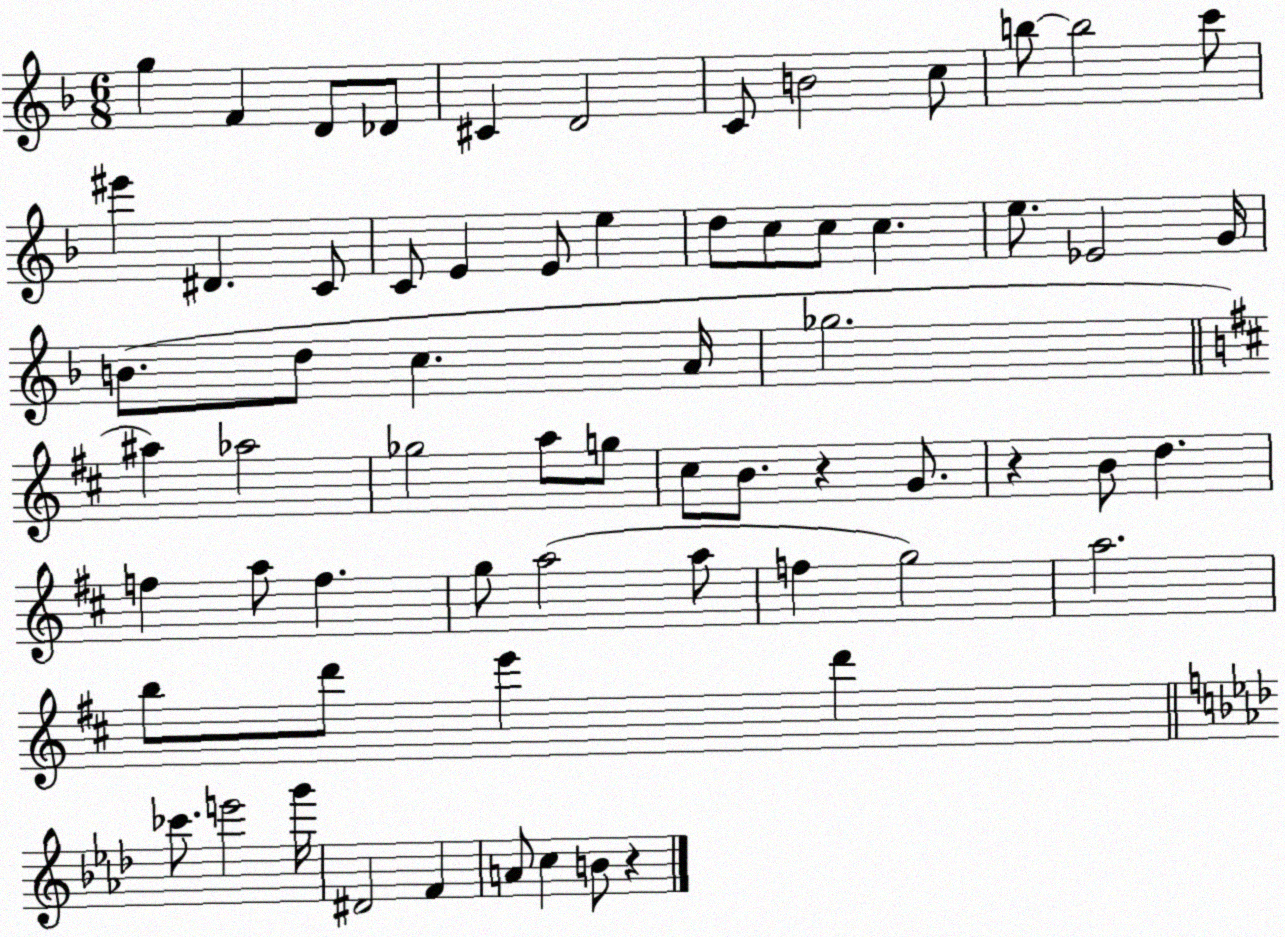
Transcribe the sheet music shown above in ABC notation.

X:1
T:
M:6/8
L:1/8
K:F
g2 F2 D _D | ^C2 D4 | C =B4 c | =b- =b4 c' |
^e'2 ^D3 C | C E2 E e2 | d c c c3 | e3/2 _E4 G/2 |
(=B3/2 d c3 A/2 | _g6 ||
K:D
^a2) _a4 | _g4 a =g | c B3/2 z2 G3/2 | z2 B d3 |
=f2 a =f3 | g (a4 a | =f2 g4) | a6 |
b d' e'2 d'2 ||
K:Fm
_c'3/2 =e'4 g'/2 | ^D4 F2 | =A c2 =B z2 |]